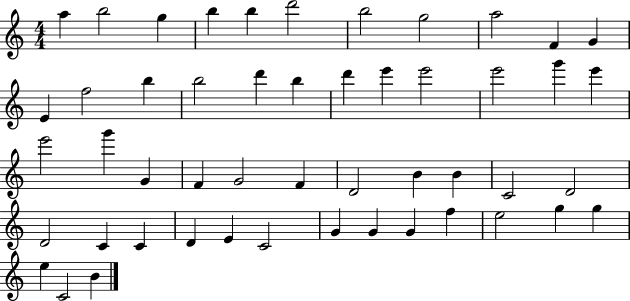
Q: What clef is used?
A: treble